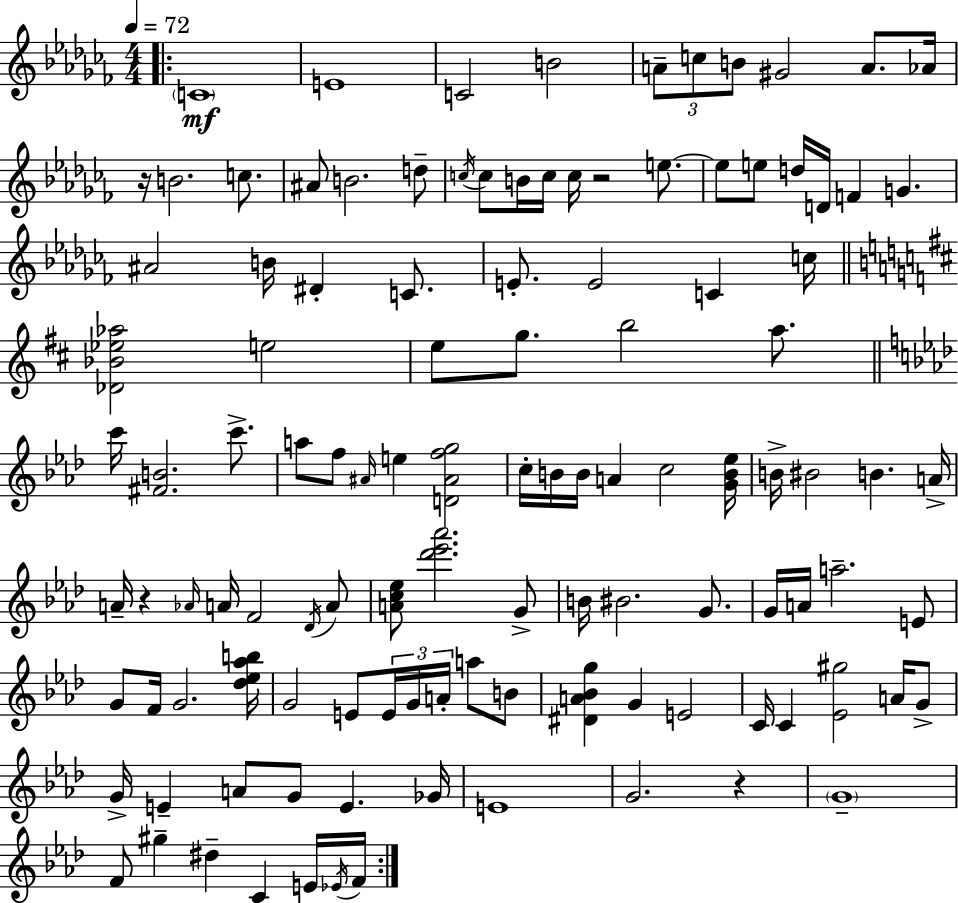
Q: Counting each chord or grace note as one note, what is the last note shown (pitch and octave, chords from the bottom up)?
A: F4